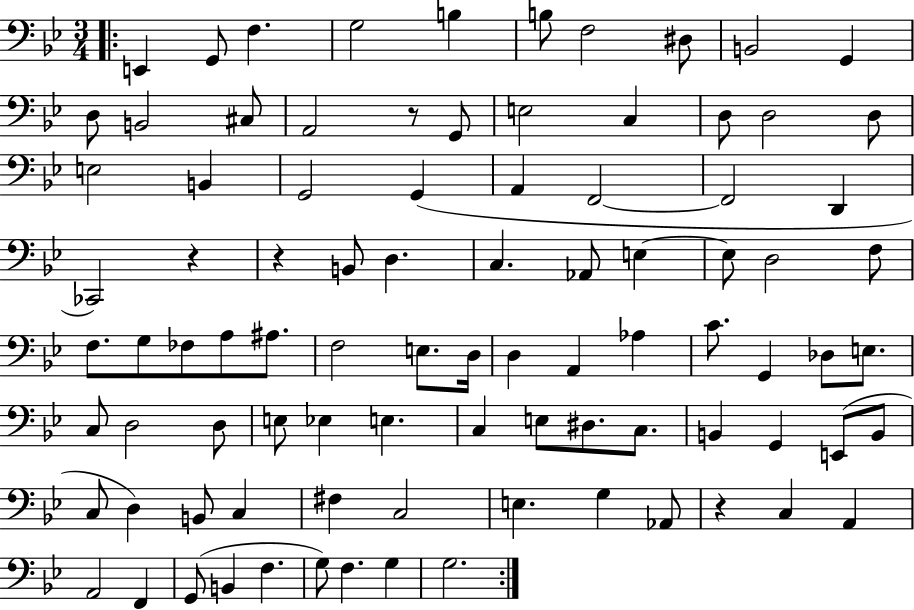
E2/q G2/e F3/q. G3/h B3/q B3/e F3/h D#3/e B2/h G2/q D3/e B2/h C#3/e A2/h R/e G2/e E3/h C3/q D3/e D3/h D3/e E3/h B2/q G2/h G2/q A2/q F2/h F2/h D2/q Cb2/h R/q R/q B2/e D3/q. C3/q. Ab2/e E3/q E3/e D3/h F3/e F3/e. G3/e Fb3/e A3/e A#3/e. F3/h E3/e. D3/s D3/q A2/q Ab3/q C4/e. G2/q Db3/e E3/e. C3/e D3/h D3/e E3/e Eb3/q E3/q. C3/q E3/e D#3/e. C3/e. B2/q G2/q E2/e B2/e C3/e D3/q B2/e C3/q F#3/q C3/h E3/q. G3/q Ab2/e R/q C3/q A2/q A2/h F2/q G2/e B2/q F3/q. G3/e F3/q. G3/q G3/h.